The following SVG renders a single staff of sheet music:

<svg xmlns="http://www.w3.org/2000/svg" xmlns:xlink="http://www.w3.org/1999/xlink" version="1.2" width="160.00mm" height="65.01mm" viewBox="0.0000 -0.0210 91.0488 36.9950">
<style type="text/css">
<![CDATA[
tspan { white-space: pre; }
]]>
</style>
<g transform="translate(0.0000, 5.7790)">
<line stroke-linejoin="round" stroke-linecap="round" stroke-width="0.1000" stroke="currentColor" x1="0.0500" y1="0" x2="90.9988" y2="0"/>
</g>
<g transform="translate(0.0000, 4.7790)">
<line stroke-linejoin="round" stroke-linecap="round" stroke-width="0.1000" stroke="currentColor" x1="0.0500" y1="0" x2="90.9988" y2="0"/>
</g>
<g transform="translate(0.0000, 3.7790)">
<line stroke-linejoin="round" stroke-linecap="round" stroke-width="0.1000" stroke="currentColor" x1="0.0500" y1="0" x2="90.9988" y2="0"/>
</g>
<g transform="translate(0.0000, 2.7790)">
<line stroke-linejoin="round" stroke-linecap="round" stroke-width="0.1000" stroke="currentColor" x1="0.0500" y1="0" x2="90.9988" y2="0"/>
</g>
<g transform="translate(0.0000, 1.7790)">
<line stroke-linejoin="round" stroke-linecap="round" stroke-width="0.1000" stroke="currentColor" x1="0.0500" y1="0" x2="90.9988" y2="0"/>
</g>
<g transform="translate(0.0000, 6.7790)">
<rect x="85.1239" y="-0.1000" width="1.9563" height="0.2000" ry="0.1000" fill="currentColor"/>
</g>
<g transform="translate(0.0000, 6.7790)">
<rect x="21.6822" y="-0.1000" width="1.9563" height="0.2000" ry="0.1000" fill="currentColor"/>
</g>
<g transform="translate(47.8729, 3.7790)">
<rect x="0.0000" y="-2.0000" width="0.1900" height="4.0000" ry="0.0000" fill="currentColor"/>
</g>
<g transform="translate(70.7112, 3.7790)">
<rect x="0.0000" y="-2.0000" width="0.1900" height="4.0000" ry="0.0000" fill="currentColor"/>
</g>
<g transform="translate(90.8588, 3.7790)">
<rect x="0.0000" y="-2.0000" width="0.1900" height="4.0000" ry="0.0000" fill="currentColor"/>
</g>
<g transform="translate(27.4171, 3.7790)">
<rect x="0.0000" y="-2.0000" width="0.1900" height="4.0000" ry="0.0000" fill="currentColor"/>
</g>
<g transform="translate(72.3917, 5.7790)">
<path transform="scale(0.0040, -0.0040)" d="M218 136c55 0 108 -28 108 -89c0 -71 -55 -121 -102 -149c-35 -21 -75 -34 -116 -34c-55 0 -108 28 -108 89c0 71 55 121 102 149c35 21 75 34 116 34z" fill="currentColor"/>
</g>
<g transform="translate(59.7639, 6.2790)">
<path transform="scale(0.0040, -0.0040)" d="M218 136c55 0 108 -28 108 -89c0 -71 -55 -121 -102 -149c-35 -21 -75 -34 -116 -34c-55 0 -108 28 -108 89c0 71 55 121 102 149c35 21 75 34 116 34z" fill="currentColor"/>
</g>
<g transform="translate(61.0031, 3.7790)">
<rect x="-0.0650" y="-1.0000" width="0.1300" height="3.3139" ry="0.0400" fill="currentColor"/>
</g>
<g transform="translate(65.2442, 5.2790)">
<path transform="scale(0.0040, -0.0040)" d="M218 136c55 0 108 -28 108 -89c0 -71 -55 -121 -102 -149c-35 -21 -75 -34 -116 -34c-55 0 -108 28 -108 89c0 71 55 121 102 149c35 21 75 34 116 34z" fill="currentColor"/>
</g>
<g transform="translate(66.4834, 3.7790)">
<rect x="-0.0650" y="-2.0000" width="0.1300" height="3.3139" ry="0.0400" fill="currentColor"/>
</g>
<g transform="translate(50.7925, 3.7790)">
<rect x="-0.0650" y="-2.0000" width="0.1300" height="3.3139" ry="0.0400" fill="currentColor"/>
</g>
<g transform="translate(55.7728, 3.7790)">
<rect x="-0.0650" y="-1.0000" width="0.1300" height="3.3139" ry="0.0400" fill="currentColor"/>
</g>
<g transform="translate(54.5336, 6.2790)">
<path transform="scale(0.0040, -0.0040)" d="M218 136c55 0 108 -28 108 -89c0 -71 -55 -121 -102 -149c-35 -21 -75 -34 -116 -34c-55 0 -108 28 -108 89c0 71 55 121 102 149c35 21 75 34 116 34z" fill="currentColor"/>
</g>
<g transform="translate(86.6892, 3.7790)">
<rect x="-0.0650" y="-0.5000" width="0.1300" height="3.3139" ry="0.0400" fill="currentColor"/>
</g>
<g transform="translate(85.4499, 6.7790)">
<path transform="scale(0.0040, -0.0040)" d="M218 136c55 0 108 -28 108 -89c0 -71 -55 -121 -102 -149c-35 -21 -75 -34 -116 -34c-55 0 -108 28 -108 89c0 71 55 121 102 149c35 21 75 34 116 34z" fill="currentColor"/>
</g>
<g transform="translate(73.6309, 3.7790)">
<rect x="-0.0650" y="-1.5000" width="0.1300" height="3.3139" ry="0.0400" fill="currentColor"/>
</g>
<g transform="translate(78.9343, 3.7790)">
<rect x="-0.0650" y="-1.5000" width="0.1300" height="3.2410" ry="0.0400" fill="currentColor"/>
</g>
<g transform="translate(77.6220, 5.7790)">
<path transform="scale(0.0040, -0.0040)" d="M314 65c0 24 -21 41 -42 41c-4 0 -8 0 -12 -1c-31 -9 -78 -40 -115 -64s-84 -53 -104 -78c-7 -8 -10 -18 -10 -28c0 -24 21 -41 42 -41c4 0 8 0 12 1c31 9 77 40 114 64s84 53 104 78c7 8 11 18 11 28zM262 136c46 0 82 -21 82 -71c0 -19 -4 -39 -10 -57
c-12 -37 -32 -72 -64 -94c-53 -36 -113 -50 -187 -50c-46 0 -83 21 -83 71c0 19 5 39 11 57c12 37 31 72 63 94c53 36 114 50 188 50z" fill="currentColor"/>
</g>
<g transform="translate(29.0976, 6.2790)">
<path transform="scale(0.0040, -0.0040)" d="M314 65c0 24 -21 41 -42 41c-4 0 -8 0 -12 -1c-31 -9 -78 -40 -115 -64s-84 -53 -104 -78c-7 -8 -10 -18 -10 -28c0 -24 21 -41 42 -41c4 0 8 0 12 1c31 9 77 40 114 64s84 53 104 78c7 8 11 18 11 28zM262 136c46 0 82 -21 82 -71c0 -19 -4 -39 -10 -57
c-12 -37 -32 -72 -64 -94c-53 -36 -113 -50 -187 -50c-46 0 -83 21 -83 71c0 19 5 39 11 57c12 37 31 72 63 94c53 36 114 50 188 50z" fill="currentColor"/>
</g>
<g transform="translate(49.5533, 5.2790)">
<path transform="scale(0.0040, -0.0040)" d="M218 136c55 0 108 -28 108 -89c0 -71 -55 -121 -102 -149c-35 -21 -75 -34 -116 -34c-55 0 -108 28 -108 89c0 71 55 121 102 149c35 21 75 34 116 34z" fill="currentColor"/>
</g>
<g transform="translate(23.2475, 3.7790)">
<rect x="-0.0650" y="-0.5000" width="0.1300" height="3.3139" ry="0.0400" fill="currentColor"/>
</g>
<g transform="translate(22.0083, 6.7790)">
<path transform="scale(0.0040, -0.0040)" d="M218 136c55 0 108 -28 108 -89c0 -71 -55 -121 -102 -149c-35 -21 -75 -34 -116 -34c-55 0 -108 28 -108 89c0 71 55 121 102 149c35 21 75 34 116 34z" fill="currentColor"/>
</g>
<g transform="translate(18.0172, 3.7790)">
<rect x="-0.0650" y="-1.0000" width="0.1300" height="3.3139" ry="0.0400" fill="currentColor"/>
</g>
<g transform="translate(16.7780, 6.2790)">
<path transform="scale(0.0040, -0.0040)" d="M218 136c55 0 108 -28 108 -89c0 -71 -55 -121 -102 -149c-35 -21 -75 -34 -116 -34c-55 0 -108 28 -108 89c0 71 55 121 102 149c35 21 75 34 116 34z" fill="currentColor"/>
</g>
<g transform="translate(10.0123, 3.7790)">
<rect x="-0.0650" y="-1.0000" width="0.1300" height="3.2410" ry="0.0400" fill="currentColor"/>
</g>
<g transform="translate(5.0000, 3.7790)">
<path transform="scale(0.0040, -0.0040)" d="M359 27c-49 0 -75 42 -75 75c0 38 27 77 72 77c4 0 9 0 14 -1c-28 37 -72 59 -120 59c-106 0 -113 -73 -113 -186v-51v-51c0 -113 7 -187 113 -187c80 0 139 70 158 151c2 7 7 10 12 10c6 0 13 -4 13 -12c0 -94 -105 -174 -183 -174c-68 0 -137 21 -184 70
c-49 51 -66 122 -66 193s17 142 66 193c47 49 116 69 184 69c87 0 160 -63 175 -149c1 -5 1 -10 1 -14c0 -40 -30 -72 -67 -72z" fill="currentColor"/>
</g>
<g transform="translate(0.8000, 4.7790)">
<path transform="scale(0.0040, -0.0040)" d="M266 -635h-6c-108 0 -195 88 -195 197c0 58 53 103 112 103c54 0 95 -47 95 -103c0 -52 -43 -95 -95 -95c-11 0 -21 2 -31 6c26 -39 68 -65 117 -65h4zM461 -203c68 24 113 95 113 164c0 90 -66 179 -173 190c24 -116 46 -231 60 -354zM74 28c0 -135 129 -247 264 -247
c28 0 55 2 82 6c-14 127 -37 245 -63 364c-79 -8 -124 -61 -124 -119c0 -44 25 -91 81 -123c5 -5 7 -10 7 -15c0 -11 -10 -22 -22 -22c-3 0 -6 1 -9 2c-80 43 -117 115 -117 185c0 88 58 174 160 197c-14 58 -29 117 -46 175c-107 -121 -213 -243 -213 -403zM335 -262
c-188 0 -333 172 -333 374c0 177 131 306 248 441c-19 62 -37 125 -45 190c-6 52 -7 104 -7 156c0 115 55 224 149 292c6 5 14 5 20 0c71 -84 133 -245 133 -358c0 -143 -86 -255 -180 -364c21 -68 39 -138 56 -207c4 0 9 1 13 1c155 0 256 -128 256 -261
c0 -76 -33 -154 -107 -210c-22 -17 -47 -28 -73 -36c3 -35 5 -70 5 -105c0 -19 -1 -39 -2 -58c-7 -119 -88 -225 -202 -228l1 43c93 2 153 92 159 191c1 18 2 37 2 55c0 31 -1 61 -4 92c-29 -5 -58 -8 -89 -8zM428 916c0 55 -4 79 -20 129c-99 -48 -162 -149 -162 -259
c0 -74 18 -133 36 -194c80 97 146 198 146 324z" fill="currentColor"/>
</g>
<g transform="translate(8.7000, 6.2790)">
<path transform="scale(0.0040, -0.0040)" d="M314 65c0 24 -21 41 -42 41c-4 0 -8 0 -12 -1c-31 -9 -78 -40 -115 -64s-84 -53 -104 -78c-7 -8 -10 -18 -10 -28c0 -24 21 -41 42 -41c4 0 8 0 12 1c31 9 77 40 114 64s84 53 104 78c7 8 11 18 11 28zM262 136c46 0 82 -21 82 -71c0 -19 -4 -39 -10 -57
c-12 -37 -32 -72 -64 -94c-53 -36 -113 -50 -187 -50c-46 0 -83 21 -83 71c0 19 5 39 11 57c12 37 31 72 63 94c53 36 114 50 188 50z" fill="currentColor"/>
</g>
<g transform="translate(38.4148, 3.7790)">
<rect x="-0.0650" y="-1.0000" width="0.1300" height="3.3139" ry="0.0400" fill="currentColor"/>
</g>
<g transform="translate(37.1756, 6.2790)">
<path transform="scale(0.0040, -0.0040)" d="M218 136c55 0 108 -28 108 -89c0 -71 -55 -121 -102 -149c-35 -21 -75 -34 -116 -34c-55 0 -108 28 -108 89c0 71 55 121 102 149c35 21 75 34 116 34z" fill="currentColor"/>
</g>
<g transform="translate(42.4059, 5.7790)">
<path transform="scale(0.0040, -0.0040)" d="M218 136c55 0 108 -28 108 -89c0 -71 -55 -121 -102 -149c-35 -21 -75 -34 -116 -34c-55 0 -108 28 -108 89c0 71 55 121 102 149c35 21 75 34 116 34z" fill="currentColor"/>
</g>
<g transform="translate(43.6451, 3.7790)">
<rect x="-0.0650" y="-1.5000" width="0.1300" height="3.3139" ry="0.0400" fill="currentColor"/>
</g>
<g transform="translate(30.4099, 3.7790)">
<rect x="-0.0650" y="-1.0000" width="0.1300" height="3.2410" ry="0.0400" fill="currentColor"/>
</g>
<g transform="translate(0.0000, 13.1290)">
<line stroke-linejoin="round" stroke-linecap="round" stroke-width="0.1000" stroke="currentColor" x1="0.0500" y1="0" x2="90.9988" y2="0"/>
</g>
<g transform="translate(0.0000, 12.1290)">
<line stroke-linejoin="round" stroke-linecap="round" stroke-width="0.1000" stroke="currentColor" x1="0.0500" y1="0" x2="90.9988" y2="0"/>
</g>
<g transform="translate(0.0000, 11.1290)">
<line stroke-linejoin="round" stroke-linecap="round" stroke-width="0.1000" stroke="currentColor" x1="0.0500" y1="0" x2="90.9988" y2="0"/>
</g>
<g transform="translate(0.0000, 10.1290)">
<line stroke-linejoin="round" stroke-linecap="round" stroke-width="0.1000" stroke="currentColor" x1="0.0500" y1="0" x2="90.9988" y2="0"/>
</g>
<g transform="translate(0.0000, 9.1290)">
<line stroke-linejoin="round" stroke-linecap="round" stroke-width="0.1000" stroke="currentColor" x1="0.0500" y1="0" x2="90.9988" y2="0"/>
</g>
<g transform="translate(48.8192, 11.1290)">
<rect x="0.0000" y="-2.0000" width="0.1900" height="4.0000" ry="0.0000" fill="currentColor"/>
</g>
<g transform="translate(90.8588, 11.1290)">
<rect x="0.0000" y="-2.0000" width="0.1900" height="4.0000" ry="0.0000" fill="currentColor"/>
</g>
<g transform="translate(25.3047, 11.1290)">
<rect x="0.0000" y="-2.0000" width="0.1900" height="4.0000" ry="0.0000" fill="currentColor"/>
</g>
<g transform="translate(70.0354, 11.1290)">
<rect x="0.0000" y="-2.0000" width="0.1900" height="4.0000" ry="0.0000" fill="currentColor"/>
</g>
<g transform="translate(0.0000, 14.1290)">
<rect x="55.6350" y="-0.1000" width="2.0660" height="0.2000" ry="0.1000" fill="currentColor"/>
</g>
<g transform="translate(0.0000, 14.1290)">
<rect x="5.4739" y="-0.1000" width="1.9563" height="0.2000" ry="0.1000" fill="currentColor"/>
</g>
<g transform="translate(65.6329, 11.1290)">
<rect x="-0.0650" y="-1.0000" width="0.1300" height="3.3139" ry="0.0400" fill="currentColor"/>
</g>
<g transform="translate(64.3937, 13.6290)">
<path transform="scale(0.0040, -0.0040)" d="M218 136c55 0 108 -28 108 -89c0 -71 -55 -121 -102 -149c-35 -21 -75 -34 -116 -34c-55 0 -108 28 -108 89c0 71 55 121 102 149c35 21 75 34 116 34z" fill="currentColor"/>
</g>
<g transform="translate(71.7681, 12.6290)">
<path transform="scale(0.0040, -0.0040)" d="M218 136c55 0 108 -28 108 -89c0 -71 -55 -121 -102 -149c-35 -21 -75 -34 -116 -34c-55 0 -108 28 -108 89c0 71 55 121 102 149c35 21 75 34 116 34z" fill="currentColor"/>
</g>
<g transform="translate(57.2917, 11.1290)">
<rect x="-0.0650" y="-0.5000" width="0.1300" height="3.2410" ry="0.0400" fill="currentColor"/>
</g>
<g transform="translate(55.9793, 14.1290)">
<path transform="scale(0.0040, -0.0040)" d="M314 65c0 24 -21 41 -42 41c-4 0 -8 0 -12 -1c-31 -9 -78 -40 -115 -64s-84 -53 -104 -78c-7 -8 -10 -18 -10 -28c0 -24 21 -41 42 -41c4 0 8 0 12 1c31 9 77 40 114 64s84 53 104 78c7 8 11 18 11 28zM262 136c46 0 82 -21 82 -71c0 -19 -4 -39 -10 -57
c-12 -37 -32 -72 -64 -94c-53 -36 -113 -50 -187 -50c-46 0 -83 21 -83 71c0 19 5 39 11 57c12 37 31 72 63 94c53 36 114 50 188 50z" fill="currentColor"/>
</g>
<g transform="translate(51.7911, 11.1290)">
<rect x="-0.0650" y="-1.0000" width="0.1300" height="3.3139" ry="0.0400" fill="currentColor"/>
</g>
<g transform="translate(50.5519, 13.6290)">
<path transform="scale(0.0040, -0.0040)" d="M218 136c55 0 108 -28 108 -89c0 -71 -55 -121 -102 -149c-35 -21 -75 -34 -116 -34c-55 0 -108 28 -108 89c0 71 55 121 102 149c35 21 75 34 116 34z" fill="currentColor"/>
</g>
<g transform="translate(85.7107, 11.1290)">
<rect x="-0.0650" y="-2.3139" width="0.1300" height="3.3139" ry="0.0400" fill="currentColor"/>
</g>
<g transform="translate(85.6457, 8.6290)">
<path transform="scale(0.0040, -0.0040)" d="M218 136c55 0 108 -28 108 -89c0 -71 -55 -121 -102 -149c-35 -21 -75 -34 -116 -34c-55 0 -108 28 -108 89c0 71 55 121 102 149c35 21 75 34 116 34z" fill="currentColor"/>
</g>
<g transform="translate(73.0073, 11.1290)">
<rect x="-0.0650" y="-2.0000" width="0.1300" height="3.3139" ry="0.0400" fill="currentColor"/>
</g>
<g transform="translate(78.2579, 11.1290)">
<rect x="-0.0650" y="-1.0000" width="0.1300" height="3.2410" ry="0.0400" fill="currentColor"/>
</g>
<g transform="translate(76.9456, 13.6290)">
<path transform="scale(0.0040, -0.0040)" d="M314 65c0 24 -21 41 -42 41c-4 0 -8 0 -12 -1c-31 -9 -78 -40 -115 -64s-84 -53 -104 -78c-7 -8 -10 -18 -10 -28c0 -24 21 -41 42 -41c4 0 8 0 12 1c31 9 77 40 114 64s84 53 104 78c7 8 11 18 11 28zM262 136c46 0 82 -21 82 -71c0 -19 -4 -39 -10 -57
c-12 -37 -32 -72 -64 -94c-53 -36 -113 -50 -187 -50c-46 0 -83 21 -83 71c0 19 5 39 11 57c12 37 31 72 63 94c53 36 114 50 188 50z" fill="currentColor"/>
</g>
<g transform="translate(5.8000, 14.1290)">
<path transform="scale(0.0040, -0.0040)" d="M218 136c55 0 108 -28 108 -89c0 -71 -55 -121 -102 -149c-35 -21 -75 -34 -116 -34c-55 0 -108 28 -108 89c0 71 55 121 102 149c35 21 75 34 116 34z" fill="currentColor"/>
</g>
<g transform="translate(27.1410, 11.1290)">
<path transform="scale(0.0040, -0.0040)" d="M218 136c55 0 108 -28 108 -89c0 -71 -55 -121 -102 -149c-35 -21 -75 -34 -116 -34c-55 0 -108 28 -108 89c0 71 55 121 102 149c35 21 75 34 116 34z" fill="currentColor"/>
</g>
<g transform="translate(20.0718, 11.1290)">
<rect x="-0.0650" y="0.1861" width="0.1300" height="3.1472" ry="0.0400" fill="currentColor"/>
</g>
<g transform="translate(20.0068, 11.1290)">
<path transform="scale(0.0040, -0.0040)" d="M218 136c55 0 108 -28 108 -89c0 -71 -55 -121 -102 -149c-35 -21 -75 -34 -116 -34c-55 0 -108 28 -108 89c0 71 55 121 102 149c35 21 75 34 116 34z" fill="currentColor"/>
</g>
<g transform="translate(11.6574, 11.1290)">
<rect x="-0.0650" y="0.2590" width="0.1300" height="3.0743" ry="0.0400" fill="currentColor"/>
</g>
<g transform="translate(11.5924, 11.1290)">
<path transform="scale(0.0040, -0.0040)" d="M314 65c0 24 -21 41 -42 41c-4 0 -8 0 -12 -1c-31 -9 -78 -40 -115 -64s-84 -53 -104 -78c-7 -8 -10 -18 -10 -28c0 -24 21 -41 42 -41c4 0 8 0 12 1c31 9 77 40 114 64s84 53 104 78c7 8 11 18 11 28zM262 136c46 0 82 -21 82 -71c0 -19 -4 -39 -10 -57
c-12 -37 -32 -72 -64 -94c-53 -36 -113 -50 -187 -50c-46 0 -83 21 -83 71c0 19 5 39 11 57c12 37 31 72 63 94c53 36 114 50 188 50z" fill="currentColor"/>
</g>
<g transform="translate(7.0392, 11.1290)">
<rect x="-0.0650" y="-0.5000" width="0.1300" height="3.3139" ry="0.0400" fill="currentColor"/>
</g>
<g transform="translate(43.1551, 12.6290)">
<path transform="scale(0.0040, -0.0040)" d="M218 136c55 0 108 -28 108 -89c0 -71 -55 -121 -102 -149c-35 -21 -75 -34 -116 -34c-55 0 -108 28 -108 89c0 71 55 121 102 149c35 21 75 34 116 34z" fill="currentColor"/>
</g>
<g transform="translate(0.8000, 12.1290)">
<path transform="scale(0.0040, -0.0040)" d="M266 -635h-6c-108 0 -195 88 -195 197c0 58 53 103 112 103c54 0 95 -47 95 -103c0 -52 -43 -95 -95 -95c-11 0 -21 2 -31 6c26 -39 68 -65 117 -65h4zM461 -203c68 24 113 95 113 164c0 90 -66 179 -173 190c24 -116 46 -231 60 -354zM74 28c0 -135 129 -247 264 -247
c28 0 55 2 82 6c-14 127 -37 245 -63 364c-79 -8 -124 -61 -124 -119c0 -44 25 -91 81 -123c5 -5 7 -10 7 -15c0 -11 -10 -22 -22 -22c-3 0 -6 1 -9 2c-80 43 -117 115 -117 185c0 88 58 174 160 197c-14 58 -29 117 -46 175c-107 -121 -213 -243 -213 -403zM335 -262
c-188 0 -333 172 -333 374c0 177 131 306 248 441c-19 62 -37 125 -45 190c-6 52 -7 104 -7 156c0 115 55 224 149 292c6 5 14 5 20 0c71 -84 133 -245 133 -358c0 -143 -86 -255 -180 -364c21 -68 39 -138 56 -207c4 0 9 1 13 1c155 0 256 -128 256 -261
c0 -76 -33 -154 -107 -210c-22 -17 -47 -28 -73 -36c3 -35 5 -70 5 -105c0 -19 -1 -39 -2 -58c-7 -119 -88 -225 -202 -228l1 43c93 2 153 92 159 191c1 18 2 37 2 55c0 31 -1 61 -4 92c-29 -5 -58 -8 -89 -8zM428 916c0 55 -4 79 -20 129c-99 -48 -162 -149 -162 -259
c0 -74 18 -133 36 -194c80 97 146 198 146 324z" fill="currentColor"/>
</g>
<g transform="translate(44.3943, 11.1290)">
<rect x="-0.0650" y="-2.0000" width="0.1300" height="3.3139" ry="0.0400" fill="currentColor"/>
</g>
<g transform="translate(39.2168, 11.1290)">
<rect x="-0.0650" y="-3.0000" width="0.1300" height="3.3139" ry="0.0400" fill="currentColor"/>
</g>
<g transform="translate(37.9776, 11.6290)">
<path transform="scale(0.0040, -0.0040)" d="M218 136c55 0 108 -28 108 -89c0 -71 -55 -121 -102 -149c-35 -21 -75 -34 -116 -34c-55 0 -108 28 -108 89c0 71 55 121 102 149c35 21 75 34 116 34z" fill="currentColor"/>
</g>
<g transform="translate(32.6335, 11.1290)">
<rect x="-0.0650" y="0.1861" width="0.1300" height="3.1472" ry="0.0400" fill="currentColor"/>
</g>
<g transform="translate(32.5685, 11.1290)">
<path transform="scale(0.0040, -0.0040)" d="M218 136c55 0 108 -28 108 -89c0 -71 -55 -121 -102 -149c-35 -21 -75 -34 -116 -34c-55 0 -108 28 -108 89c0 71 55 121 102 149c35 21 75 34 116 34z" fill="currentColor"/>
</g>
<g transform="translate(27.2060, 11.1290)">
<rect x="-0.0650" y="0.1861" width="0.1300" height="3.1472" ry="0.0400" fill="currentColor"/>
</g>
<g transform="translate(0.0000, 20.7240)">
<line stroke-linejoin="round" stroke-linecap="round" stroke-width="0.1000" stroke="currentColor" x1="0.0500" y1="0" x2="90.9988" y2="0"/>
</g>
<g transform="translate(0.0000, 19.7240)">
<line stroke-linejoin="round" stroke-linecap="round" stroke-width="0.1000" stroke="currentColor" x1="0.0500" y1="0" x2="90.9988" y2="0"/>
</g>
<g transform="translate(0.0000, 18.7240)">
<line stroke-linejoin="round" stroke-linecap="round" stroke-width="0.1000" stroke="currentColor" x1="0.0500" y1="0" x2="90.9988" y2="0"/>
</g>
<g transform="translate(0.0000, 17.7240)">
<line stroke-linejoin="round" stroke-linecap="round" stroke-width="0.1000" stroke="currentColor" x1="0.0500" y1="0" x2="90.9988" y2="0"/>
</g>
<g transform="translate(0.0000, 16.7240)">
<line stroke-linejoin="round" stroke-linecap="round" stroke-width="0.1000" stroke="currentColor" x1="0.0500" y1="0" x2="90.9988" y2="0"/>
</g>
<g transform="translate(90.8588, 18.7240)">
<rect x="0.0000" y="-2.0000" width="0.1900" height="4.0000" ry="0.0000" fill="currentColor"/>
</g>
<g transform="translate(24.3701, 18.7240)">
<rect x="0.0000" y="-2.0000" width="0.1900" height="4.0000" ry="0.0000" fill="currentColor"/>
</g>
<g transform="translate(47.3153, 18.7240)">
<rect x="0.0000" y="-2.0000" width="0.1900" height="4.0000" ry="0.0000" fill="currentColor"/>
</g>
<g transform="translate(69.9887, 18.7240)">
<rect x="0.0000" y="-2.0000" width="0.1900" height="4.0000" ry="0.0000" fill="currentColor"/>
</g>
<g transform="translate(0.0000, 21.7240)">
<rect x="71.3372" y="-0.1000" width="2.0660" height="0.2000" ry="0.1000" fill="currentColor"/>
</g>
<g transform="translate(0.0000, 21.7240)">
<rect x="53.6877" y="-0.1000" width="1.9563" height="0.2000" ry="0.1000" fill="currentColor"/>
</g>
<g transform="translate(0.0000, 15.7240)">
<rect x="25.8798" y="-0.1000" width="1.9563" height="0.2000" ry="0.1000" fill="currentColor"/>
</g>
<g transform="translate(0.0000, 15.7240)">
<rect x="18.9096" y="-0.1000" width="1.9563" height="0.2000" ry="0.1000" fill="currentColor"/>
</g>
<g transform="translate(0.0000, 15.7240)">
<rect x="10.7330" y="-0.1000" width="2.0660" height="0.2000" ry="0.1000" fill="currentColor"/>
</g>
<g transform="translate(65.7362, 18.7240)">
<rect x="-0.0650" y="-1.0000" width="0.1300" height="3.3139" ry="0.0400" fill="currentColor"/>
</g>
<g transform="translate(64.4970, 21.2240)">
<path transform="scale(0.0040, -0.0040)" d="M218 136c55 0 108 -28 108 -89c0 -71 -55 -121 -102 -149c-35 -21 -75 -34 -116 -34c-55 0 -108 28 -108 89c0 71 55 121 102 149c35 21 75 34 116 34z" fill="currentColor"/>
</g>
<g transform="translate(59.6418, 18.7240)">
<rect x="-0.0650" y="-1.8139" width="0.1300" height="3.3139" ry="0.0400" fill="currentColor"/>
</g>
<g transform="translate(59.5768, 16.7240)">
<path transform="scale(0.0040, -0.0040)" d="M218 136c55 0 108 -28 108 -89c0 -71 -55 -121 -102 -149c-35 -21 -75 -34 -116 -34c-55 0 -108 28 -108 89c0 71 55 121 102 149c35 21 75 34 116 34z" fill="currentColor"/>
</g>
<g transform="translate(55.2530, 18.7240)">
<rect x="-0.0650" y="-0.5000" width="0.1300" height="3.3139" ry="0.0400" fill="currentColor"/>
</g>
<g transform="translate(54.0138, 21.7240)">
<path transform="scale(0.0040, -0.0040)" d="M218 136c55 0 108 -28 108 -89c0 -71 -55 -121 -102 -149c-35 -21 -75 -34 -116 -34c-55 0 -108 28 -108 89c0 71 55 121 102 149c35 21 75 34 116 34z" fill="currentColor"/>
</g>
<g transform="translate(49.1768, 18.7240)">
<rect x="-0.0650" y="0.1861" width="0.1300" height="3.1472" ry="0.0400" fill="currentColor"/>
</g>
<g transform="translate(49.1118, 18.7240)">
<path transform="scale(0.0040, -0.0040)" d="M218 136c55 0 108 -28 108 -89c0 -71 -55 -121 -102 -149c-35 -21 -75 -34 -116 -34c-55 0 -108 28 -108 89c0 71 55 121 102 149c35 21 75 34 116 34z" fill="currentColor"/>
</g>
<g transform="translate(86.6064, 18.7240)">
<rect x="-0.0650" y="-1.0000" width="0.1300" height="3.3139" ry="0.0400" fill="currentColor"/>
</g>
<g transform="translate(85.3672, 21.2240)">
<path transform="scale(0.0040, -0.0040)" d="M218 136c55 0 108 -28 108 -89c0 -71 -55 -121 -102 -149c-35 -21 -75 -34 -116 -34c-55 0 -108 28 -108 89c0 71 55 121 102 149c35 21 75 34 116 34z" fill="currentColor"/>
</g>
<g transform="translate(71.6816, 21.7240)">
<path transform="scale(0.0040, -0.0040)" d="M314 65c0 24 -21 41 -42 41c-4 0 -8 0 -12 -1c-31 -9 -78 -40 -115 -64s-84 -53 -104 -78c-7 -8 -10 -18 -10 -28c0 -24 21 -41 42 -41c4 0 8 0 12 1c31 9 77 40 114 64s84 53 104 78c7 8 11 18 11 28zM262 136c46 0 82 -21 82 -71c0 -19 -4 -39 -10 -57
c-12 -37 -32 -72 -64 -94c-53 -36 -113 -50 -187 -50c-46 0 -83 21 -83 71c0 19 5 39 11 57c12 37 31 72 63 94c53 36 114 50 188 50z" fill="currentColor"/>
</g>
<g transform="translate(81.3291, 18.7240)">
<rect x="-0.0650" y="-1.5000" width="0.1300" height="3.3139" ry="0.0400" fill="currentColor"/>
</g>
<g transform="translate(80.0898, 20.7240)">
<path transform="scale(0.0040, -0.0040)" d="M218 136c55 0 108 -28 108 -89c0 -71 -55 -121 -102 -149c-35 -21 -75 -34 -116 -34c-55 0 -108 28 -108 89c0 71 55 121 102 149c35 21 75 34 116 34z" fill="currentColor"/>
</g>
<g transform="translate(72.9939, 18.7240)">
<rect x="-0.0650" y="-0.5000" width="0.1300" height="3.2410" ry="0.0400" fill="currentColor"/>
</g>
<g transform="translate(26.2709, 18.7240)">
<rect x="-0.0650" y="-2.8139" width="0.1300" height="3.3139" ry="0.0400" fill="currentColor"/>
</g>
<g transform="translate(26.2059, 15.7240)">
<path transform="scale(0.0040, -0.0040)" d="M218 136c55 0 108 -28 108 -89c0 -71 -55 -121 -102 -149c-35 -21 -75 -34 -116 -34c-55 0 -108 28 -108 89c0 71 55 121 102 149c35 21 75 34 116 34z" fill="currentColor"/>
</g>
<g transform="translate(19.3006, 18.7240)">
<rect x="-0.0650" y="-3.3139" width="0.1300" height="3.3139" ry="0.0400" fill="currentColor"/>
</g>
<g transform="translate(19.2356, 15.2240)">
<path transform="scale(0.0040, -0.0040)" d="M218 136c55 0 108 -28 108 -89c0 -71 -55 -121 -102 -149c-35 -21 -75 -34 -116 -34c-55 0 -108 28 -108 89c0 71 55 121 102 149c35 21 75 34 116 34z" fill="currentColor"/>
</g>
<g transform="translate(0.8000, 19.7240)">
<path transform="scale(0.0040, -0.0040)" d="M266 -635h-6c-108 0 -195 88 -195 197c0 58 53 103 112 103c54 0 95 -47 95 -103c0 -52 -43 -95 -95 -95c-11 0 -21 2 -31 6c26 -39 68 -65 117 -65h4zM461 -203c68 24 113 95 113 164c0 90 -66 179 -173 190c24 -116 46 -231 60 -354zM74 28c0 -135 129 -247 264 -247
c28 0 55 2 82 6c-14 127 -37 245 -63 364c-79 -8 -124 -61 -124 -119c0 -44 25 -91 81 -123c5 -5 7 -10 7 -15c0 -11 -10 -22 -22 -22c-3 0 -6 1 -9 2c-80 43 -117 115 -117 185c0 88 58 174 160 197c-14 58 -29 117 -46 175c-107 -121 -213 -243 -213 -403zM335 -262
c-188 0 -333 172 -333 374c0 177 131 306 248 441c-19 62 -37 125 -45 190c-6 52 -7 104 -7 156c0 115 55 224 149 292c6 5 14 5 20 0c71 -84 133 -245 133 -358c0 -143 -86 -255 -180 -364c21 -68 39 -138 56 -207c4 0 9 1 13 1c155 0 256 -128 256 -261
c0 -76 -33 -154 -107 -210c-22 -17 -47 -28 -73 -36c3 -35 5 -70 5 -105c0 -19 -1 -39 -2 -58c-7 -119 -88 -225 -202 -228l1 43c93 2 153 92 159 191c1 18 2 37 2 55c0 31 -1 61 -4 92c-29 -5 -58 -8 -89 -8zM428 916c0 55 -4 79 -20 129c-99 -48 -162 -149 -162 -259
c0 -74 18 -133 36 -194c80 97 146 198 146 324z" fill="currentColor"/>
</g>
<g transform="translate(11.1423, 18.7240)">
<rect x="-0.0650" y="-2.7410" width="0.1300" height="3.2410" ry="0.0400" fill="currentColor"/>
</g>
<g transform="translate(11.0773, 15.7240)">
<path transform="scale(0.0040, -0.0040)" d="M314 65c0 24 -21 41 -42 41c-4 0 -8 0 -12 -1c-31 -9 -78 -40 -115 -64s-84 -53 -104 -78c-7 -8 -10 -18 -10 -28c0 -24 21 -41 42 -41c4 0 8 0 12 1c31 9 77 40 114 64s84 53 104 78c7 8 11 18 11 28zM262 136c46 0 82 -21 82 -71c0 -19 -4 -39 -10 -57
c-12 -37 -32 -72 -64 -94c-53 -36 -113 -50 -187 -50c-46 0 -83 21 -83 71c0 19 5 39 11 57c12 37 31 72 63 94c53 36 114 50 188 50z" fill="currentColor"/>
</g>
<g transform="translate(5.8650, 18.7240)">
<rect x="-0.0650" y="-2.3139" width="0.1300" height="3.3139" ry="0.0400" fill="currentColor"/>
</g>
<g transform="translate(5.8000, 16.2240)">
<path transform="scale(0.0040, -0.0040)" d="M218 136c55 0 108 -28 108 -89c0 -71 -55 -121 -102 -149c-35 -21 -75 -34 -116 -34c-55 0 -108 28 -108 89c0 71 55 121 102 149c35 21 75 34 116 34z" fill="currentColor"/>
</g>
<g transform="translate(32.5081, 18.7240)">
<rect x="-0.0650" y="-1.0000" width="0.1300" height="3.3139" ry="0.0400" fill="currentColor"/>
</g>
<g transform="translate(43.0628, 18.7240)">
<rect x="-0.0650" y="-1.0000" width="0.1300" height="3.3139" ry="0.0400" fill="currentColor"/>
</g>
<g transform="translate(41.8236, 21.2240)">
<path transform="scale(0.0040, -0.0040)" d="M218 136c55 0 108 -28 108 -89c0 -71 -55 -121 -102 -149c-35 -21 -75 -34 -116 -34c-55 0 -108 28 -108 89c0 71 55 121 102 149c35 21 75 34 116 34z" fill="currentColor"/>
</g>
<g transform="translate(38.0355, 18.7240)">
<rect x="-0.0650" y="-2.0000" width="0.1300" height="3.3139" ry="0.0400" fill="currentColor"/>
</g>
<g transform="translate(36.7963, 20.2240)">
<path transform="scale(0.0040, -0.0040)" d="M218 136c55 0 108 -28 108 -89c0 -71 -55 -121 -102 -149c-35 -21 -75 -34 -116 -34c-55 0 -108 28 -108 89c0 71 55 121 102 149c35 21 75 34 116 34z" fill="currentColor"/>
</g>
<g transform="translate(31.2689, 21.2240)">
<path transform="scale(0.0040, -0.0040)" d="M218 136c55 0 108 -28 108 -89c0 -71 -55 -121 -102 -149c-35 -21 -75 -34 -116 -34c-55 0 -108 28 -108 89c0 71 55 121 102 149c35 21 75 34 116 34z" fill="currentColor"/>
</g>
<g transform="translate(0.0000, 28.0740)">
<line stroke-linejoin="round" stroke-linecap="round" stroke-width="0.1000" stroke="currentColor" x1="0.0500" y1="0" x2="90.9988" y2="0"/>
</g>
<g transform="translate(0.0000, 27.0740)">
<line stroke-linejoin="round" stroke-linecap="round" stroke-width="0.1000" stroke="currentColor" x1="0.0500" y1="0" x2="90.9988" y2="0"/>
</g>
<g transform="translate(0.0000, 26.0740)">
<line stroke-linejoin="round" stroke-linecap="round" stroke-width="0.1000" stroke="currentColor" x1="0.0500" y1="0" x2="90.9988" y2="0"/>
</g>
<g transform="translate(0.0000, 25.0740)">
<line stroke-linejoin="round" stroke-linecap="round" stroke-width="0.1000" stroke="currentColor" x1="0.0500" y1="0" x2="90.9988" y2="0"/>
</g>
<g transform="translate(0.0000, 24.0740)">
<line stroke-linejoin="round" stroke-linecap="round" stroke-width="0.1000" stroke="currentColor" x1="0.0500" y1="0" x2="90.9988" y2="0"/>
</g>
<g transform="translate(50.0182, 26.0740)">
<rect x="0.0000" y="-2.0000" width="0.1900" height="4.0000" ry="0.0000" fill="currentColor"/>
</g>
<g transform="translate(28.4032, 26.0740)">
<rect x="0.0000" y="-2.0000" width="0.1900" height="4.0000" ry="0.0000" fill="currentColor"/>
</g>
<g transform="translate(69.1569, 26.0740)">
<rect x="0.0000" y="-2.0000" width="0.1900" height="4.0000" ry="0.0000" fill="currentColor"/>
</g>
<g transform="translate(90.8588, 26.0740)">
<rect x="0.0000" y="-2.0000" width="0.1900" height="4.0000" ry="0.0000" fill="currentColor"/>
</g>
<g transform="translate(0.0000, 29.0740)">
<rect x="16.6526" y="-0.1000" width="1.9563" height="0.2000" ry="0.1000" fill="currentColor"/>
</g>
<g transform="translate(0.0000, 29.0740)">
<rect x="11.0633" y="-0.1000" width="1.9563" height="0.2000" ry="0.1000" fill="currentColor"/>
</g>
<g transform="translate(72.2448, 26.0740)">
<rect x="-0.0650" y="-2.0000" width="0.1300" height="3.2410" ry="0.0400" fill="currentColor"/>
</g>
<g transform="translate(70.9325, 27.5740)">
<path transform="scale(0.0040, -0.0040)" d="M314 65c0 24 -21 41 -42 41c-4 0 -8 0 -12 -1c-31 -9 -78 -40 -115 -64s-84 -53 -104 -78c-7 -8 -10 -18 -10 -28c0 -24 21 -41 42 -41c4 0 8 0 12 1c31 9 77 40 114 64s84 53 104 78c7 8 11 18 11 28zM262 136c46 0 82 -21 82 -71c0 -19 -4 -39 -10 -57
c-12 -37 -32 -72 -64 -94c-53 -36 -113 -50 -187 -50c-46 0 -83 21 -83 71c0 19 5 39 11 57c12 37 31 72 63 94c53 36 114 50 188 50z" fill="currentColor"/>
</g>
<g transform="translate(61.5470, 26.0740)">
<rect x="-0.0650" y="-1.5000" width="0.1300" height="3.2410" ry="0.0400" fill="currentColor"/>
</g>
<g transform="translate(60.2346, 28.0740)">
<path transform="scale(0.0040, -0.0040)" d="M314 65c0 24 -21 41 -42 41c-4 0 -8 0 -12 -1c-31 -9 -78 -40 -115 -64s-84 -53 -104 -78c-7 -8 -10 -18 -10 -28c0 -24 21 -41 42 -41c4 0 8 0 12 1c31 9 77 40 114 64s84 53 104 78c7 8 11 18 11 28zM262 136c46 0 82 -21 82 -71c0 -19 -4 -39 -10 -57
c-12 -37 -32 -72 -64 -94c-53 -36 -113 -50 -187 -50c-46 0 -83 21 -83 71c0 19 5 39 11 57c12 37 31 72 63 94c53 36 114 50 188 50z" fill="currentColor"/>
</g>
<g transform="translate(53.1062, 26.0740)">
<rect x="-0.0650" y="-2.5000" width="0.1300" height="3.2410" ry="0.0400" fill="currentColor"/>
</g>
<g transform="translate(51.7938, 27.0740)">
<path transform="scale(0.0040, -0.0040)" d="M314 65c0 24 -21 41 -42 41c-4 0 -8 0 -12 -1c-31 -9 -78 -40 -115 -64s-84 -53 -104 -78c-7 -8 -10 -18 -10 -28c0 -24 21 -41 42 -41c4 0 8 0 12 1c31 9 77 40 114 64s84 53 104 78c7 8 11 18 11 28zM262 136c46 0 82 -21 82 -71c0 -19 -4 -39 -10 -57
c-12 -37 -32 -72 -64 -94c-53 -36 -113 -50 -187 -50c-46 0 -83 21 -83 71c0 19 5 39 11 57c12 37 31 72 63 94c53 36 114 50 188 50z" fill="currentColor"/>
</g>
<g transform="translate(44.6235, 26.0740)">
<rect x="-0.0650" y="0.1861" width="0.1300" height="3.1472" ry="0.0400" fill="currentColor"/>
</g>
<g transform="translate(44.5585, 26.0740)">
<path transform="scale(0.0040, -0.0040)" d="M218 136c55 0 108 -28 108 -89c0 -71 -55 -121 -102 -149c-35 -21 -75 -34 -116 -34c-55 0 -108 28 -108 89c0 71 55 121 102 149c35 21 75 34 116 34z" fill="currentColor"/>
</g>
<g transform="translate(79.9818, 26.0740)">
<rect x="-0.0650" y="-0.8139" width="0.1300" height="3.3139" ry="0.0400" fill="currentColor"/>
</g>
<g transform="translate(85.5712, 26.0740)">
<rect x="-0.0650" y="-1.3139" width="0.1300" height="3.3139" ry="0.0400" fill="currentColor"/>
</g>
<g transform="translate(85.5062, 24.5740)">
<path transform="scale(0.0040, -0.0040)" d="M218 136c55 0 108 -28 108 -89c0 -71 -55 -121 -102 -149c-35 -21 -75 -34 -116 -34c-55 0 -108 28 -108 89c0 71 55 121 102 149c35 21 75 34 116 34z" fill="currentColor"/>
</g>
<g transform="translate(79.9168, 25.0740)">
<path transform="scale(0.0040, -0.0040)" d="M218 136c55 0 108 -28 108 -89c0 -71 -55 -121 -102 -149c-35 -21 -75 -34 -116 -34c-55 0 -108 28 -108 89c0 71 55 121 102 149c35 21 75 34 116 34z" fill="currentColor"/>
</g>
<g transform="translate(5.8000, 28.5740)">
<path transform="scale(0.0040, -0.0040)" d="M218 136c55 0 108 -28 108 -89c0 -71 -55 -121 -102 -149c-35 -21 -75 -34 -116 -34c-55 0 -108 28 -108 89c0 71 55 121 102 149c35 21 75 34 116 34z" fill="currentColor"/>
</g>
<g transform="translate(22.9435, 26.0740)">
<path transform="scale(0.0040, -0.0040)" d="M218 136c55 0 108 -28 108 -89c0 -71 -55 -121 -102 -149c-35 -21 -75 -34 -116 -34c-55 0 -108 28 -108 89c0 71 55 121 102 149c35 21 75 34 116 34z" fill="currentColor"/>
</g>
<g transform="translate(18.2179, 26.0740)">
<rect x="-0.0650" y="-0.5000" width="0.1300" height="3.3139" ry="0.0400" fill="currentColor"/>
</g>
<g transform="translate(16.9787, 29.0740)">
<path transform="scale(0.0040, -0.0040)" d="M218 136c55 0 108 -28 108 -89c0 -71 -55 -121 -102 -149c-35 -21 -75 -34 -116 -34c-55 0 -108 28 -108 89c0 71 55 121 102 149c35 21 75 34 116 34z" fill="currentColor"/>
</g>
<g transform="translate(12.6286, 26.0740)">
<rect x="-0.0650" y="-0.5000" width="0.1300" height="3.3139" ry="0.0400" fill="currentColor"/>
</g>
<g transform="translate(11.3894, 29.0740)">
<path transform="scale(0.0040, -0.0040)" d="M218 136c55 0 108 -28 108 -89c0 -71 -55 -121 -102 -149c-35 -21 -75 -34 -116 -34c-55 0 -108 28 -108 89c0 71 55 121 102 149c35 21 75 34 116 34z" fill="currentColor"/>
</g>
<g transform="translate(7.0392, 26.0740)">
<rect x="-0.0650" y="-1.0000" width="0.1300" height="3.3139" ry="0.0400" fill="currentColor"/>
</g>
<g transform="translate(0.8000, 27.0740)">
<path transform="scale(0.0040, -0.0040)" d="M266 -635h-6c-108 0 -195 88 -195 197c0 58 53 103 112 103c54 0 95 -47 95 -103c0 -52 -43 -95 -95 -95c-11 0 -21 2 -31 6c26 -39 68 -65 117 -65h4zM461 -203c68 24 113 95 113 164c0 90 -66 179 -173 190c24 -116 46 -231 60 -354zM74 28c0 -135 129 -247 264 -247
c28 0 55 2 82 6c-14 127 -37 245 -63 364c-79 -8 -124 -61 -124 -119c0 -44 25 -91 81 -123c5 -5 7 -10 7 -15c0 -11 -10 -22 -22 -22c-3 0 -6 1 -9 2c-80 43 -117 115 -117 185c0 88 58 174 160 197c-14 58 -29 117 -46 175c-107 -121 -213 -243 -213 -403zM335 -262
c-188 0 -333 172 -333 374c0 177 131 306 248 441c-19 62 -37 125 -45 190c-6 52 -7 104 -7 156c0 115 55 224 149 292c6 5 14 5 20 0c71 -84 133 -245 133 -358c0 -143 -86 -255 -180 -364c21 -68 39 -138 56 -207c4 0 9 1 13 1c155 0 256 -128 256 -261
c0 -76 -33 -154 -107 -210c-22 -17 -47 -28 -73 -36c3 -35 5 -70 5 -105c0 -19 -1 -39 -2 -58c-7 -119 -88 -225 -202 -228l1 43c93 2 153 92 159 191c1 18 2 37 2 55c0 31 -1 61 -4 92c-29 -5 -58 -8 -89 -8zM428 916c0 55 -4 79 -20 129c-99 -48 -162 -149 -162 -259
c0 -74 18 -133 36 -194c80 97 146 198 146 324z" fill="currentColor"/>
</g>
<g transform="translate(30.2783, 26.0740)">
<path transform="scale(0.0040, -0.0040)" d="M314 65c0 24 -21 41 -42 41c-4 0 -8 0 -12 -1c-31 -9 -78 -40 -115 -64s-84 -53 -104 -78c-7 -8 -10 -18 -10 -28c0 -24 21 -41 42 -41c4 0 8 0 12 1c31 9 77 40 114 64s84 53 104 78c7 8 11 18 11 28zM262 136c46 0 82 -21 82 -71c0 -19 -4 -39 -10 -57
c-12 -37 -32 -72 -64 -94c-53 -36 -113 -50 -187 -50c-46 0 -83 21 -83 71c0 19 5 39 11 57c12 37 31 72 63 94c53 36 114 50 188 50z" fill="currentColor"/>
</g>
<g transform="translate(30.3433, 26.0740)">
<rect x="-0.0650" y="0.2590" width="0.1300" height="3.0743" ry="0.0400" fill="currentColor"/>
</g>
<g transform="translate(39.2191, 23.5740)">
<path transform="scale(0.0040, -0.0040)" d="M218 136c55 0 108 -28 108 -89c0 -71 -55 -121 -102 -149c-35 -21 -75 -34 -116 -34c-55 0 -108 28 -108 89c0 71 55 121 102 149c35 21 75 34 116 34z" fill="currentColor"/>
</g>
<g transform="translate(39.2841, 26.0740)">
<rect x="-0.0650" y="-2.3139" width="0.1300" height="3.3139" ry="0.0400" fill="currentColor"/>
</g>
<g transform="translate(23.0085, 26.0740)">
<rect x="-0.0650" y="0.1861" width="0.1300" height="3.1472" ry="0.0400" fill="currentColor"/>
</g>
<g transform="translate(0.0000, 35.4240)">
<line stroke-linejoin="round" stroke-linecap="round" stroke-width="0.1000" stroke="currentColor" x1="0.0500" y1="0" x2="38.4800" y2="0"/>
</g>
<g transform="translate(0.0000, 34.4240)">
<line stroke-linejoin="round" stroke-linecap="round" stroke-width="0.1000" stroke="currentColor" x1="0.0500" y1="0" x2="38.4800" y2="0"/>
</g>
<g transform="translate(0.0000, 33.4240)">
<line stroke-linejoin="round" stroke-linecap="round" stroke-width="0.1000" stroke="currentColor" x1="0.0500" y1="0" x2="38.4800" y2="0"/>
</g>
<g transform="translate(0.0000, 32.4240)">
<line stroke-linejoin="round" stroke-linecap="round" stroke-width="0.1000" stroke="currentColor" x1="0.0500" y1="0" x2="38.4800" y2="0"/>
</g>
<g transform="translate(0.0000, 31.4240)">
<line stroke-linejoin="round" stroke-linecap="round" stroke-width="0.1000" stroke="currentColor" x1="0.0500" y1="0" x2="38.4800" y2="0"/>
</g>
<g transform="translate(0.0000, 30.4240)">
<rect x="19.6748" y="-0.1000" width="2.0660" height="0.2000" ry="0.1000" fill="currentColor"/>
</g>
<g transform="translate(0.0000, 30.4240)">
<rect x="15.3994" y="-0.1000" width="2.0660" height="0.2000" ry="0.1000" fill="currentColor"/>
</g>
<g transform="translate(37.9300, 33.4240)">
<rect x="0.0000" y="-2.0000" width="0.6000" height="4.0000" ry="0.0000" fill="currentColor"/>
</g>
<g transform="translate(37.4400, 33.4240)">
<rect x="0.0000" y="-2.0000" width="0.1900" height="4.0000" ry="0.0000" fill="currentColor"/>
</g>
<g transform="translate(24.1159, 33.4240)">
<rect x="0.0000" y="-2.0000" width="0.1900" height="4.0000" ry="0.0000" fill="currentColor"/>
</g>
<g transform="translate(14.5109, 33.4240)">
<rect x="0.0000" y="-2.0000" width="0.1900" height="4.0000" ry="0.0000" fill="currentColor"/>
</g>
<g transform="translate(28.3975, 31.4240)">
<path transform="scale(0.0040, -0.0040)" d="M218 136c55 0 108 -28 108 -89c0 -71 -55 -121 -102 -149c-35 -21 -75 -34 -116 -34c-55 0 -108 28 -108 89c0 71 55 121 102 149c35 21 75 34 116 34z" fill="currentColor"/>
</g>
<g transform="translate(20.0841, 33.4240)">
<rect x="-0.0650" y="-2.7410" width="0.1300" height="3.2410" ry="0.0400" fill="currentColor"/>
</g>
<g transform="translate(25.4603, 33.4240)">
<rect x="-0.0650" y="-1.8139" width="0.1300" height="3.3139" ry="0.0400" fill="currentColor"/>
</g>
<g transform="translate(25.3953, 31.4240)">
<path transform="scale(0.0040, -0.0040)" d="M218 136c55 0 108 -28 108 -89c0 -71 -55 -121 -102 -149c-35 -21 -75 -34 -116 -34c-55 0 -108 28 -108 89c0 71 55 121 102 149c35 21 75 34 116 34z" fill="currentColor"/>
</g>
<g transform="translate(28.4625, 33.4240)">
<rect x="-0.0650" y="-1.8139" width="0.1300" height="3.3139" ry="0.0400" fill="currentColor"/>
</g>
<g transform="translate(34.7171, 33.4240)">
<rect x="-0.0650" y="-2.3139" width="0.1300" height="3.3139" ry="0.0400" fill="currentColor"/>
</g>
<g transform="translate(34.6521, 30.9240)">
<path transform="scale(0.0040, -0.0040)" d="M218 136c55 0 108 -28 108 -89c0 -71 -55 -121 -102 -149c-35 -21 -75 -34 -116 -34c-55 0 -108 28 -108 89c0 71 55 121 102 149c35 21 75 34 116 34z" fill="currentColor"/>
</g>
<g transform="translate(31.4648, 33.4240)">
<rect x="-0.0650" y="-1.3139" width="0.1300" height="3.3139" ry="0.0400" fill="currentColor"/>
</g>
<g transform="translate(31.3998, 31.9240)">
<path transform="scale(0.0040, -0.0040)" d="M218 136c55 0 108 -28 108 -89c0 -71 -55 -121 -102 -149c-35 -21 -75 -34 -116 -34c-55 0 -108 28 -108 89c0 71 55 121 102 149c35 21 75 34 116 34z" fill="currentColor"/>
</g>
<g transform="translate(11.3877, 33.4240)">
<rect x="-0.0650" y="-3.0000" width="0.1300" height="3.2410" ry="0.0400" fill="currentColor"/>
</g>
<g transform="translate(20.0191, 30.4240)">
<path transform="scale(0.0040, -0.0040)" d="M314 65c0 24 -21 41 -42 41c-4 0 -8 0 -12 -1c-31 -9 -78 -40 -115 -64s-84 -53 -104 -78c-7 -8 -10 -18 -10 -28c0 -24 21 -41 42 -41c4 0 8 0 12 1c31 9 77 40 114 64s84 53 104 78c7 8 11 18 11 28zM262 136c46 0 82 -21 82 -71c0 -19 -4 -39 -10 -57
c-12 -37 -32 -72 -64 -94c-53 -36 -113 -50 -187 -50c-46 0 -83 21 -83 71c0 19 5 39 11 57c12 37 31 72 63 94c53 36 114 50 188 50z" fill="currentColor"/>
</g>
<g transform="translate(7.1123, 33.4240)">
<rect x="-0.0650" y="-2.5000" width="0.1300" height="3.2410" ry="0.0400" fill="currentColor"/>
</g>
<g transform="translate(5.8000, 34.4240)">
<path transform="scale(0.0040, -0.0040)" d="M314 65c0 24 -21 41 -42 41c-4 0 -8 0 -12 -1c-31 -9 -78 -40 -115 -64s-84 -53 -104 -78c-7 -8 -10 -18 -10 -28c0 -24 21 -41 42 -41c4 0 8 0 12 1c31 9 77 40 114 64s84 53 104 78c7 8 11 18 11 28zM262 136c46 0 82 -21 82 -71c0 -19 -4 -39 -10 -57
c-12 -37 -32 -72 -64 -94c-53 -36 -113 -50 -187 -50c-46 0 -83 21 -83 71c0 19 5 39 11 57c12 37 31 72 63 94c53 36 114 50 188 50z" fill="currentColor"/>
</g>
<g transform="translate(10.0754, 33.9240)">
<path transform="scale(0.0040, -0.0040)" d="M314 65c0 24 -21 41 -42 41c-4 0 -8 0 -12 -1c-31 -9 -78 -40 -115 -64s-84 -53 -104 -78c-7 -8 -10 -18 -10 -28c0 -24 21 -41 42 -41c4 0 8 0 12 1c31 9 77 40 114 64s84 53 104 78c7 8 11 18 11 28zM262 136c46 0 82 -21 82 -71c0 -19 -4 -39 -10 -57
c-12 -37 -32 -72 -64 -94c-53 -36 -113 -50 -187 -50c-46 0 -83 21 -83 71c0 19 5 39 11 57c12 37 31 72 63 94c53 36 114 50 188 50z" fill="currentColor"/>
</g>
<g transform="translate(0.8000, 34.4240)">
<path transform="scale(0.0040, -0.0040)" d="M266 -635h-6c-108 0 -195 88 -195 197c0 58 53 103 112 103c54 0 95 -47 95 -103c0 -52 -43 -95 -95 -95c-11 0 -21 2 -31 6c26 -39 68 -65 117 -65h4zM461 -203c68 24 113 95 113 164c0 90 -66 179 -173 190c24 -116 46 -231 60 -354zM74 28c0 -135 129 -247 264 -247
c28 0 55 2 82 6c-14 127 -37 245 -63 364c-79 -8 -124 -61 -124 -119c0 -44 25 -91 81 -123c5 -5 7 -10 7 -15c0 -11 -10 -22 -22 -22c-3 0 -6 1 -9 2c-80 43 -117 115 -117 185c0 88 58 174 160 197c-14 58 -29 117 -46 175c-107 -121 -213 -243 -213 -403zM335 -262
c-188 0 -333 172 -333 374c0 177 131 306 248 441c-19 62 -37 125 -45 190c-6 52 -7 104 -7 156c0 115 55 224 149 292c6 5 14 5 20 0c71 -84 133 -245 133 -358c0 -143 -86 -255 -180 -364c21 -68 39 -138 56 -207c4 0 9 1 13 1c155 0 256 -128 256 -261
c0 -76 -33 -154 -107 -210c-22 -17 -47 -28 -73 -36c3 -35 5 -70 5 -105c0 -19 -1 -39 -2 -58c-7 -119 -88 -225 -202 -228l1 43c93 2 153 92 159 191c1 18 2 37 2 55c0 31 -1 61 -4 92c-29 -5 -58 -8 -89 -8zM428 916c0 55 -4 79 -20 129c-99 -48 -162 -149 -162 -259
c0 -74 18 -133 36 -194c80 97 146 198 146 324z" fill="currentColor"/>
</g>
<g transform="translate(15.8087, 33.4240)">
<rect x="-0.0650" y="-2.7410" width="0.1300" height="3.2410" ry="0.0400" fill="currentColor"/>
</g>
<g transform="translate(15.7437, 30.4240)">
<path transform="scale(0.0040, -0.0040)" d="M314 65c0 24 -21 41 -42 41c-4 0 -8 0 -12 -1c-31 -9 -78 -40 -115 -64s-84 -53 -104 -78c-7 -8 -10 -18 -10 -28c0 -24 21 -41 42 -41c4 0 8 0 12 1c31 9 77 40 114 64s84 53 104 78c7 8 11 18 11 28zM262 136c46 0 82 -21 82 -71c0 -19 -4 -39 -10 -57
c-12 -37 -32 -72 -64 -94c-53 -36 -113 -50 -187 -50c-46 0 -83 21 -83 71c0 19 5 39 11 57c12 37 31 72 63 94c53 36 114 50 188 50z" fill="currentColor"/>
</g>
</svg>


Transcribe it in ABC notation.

X:1
T:
M:C
L:1/8
K:C
D4 D2 C2 | D4 D2 E2 | F2 D2 D2 F2 | E2 E4 C2 |
C2 B4 B2 | B2 B2 A2 F2 | D2 C4 D2 | F2 D4 g2 |
g2 a4 b2 | a2 D2 F2 D2 | B2 C2 f2 D2 | C4 E2 D2 |
D2 C2 C2 B2 | B4 g2 B2 | G4 E4 | F4 d2 e2 |
G4 A4 | a4 a4 | f2 f2 e2 g2 |]